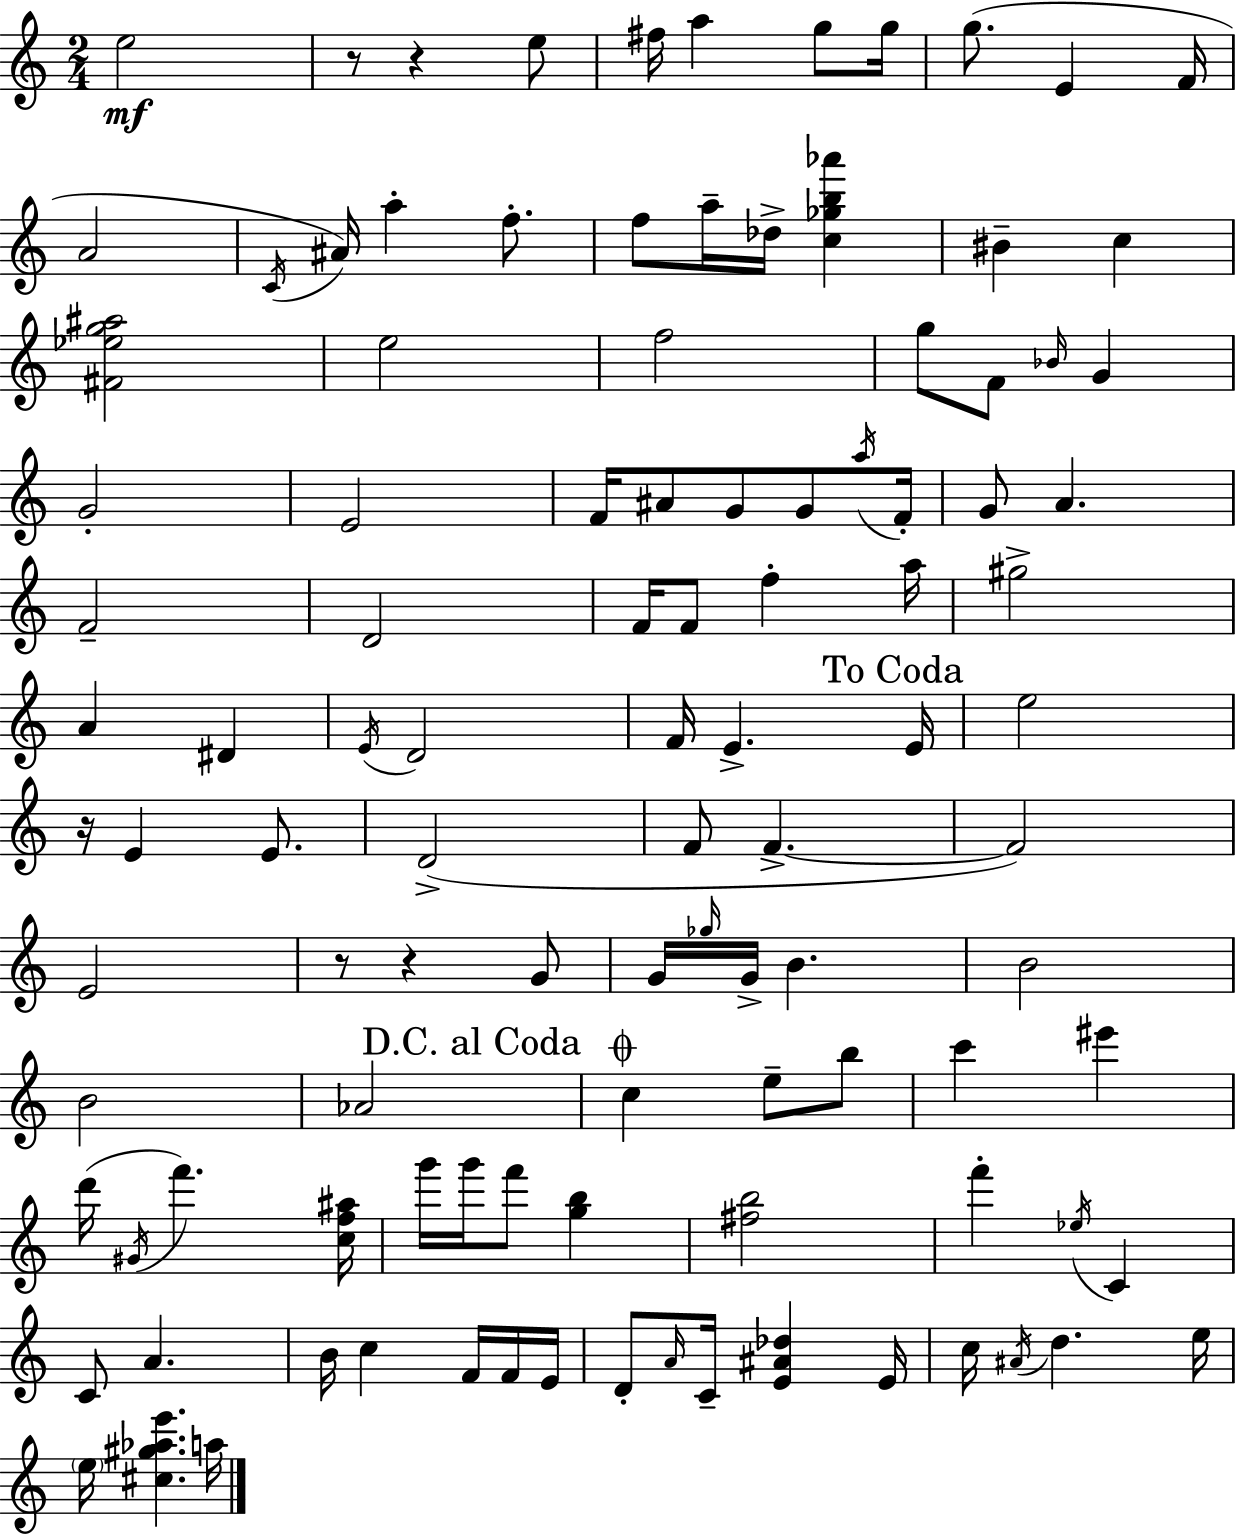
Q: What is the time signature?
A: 2/4